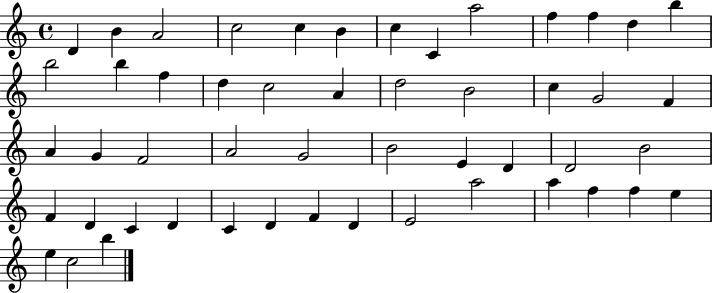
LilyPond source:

{
  \clef treble
  \time 4/4
  \defaultTimeSignature
  \key c \major
  d'4 b'4 a'2 | c''2 c''4 b'4 | c''4 c'4 a''2 | f''4 f''4 d''4 b''4 | \break b''2 b''4 f''4 | d''4 c''2 a'4 | d''2 b'2 | c''4 g'2 f'4 | \break a'4 g'4 f'2 | a'2 g'2 | b'2 e'4 d'4 | d'2 b'2 | \break f'4 d'4 c'4 d'4 | c'4 d'4 f'4 d'4 | e'2 a''2 | a''4 f''4 f''4 e''4 | \break e''4 c''2 b''4 | \bar "|."
}